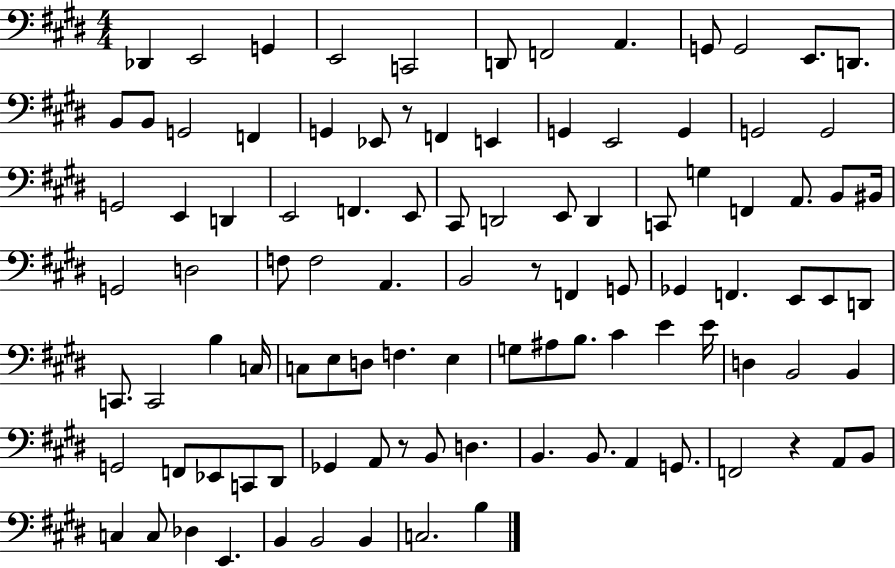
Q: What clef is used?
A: bass